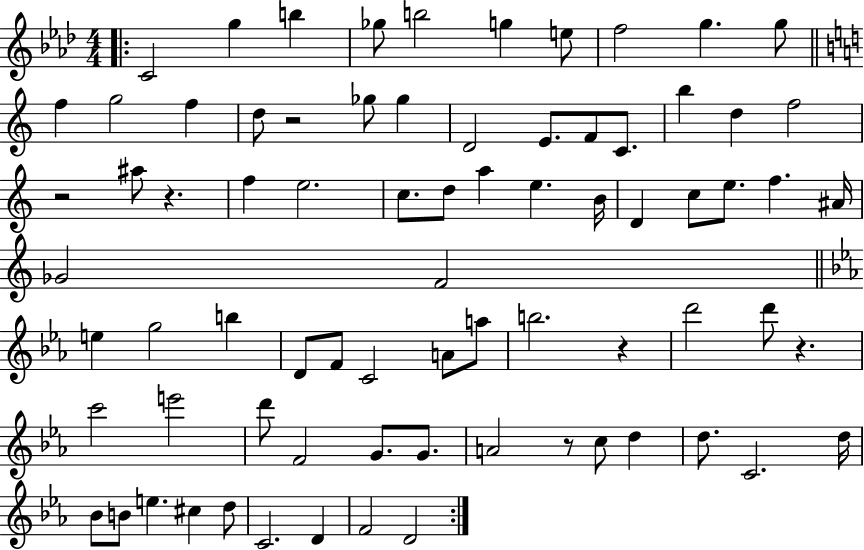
C4/h G5/q B5/q Gb5/e B5/h G5/q E5/e F5/h G5/q. G5/e F5/q G5/h F5/q D5/e R/h Gb5/e Gb5/q D4/h E4/e. F4/e C4/e. B5/q D5/q F5/h R/h A#5/e R/q. F5/q E5/h. C5/e. D5/e A5/q E5/q. B4/s D4/q C5/e E5/e. F5/q. A#4/s Gb4/h F4/h E5/q G5/h B5/q D4/e F4/e C4/h A4/e A5/e B5/h. R/q D6/h D6/e R/q. C6/h E6/h D6/e F4/h G4/e. G4/e. A4/h R/e C5/e D5/q D5/e. C4/h. D5/s Bb4/e B4/e E5/q. C#5/q D5/e C4/h. D4/q F4/h D4/h